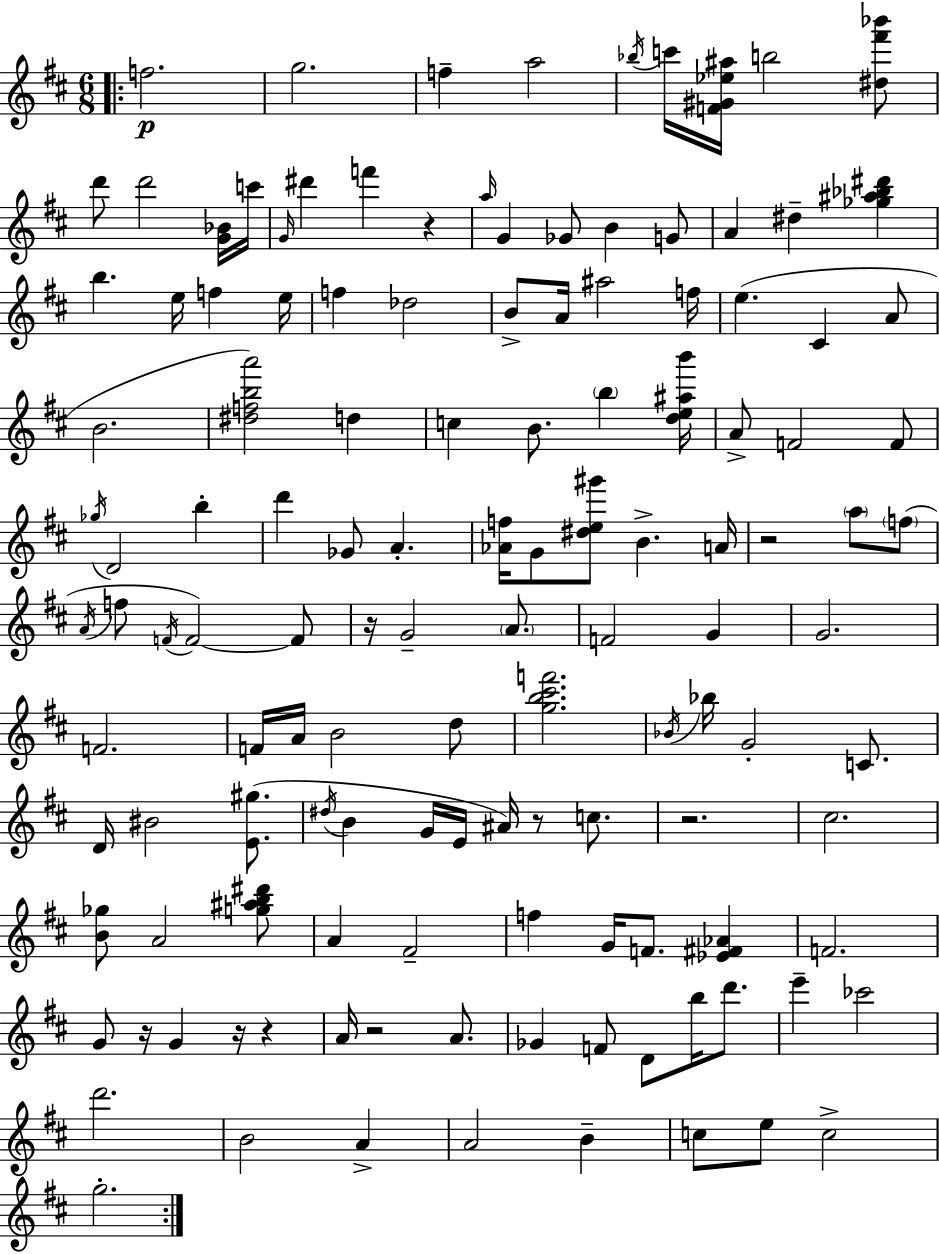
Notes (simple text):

F5/h. G5/h. F5/q A5/h {Bb5/s} C6/s [F4,G#4,Eb5,A#5]/s B5/h [D#5,F#6,Bb6]/e D6/e D6/h [G4,Bb4]/s C6/s {G4/s} D#6/q F6/q R/q {A5/s} G4/q Gb4/e B4/q G4/e A4/q D#5/q [Gb5,A#5,Bb5,D#6]/q B5/q. E5/s F5/q E5/s F5/q Db5/h B4/e A4/s A#5/h F5/s E5/q. C#4/q A4/e B4/h. [D#5,F5,B5,A6]/h D5/q C5/q B4/e. B5/q [D5,E5,A#5,B6]/s A4/e F4/h F4/e {Gb5/s} D4/h B5/q D6/q Gb4/e A4/q. [Ab4,F5]/s G4/e [D#5,E5,G#6]/e B4/q. A4/s R/h A5/e F5/e {A4/s} F5/e {F4/s} F4/h F4/e R/s G4/h A4/e. F4/h G4/q G4/h. F4/h. F4/s A4/s B4/h D5/e [G5,B5,C#6,F6]/h. {Bb4/s} Bb5/s G4/h C4/e. D4/s B#4/h [E4,G#5]/e. {D#5/s} B4/q G4/s E4/s A#4/s R/e C5/e. R/h. C#5/h. [B4,Gb5]/e A4/h [G5,A#5,B5,D#6]/e A4/q F#4/h F5/q G4/s F4/e. [Eb4,F#4,Ab4]/q F4/h. G4/e R/s G4/q R/s R/q A4/s R/h A4/e. Gb4/q F4/e D4/e B5/s D6/e. E6/q Cb6/h D6/h. B4/h A4/q A4/h B4/q C5/e E5/e C5/h G5/h.